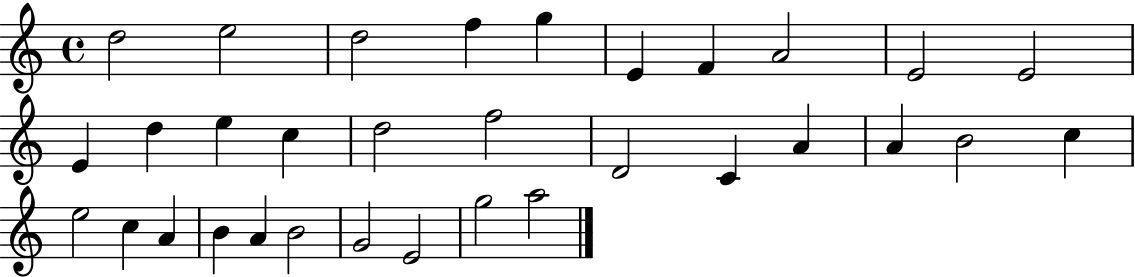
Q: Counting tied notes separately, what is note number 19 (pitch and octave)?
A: A4